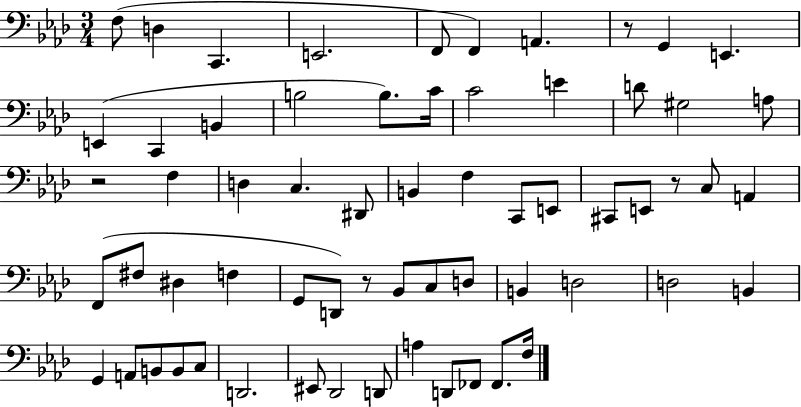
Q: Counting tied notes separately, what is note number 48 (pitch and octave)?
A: B2